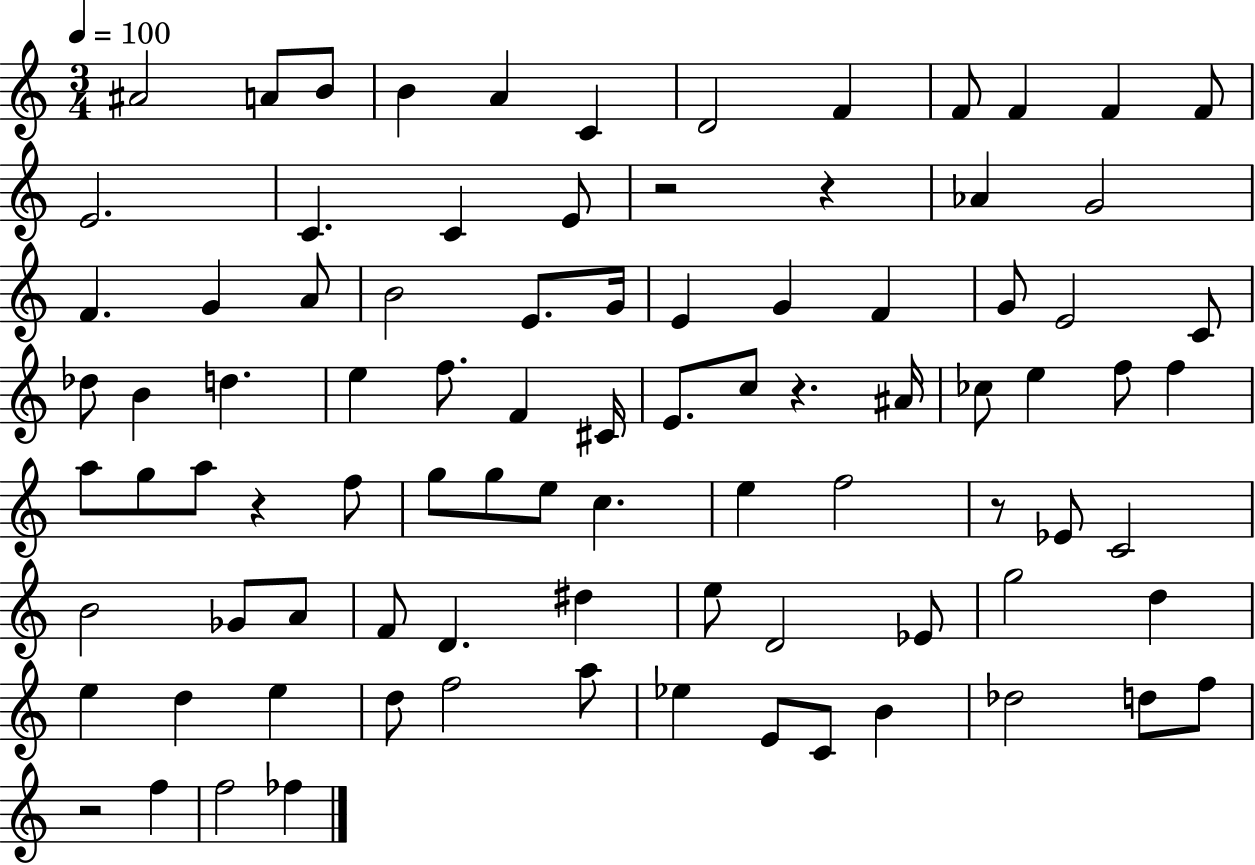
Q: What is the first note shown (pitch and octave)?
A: A#4